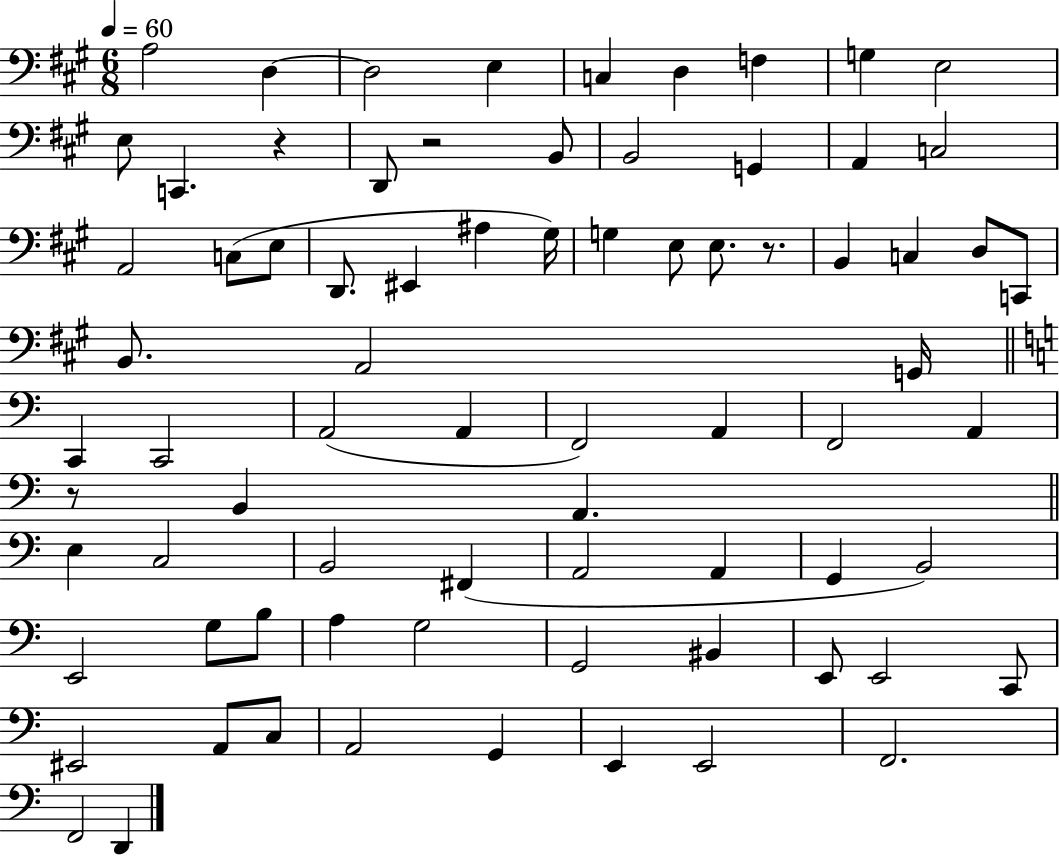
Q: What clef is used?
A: bass